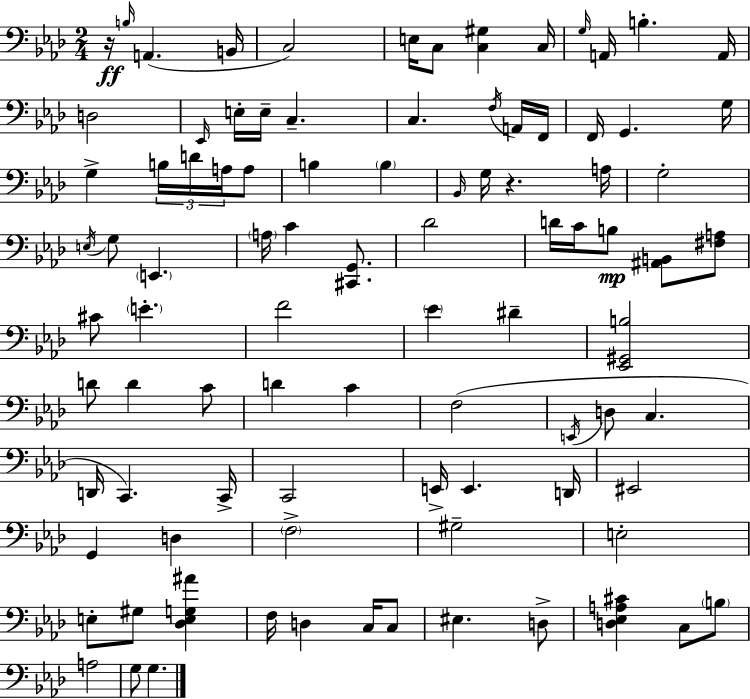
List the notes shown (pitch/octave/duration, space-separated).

R/s {B3/s} A2/q. B2/s C3/h E3/s C3/e [C3,G#3]/q C3/s {G3/s} A2/s B3/q. A2/s D3/h {Eb2/s} E3/s E3/s C3/q. C3/q. {F3/s} A2/s F2/s F2/s G2/q. G3/s G3/q 3(B3/s D4/s A3/s) A3/e B3/q B3/q {Bb2/s} G3/s R/q. A3/s G3/h {E3/s} G3/e E2/q. A3/s C4/q [C#2,G2]/e. Db4/h D4/s C4/s B3/e [A#2,B2]/e [F#3,A3]/e C#4/e E4/q. F4/h Eb4/q D#4/q [Eb2,G#2,B3]/h D4/e D4/q C4/e D4/q C4/q F3/h {E2/s} D3/e C3/q. D2/s C2/q. C2/s C2/h E2/s E2/q. D2/s E#2/h G2/q D3/q F3/h G#3/h E3/h E3/e G#3/e [Db3,E3,G3,A#4]/q F3/s D3/q C3/s C3/e E#3/q. D3/e [D3,Eb3,A3,C#4]/q C3/e B3/e A3/h G3/e G3/q.